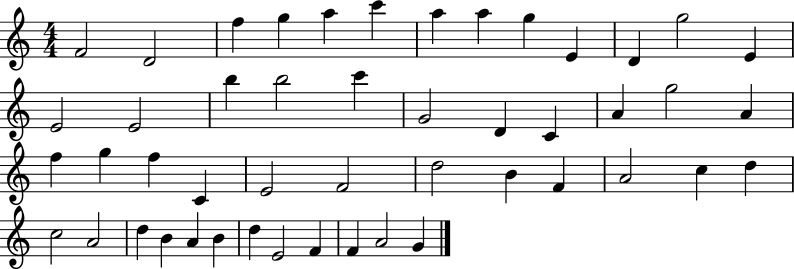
X:1
T:
M:4/4
L:1/8
K:C
F4 D4 | f2 g2 a2 c'2 | a2 a2 g2 E2 | D2 g4 E2 |
E4 E4 | b2 b4 c'2 | G4 D2 C2 | A2 g4 A2 |
f2 g2 f2 C2 | E4 F4 | d4 B2 F2 | A4 c2 d2 |
c4 A4 | d2 B2 A2 B2 | d2 E4 F2 | F2 A4 G2 |]